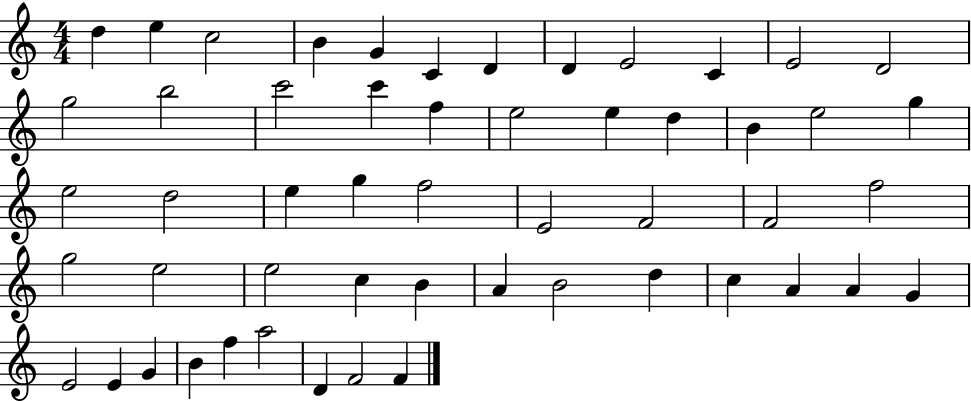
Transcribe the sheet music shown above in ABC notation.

X:1
T:
M:4/4
L:1/8
K:C
d2 e2 c4 | B2 G2 C2 D2 | D2 E4 C2 | E4 D4 |
g4 b4 | c'4 c'2 f2 | e4 e2 d2 | B2 e4 g2 |
e4 d4 | e2 g2 f4 | E4 F4 | F4 f4 |
g4 e4 | e4 c2 B2 | A2 B4 d2 | c2 A2 A2 G2 |
E4 E2 G2 | B2 f2 a4 | D2 F4 F2 |]